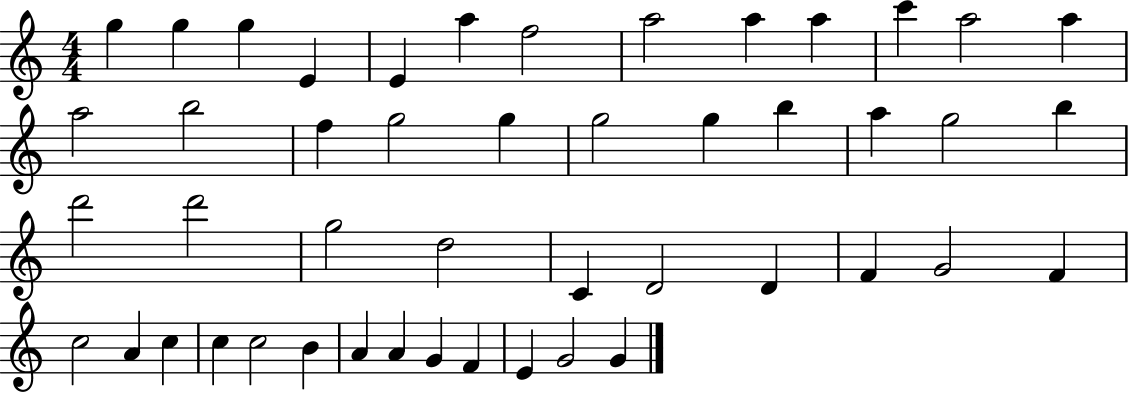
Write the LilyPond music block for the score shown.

{
  \clef treble
  \numericTimeSignature
  \time 4/4
  \key c \major
  g''4 g''4 g''4 e'4 | e'4 a''4 f''2 | a''2 a''4 a''4 | c'''4 a''2 a''4 | \break a''2 b''2 | f''4 g''2 g''4 | g''2 g''4 b''4 | a''4 g''2 b''4 | \break d'''2 d'''2 | g''2 d''2 | c'4 d'2 d'4 | f'4 g'2 f'4 | \break c''2 a'4 c''4 | c''4 c''2 b'4 | a'4 a'4 g'4 f'4 | e'4 g'2 g'4 | \break \bar "|."
}